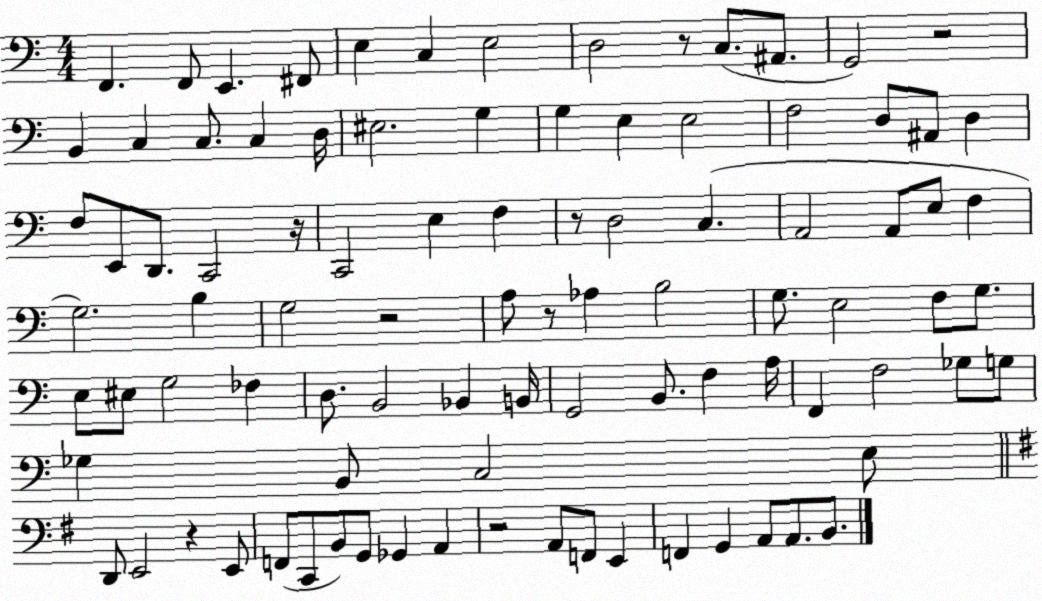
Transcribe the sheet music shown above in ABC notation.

X:1
T:
M:4/4
L:1/8
K:C clef=bass
F,,3 F,, E,,3 ^F,, | E,2 C,2 E,4 | D,4 z (C,3/2 ^A,,3/2 | G,,4) z4 |
B,,2 C,2 C,3/2 C,2 D,/2 | ^E,6 G,2 | G,2 E,2 E,4 | F,4 D, ^A,, D,2 |
F, E,, D,,3/2 C,,4 z/2 | C,,4 E,2 F,2 | z D,4 (C,3 | A,,4 A,, E, F,2 |
G,6) B,2 | G,4 z4 | A, z _A,2 B,4 | G,3/2 E,4 F, G,3/2 |
E, ^E, G,4 _F,2 | D,3/2 B,,4 _B,,2 =B,,/2 | G,,4 B,,3/2 F,2 A,/2 | F,,2 F,4 _G, =G, |
_G,2 B,, C,4 E, ||
K:Em clef=bass
D,, E,,4 z2 E,, | (=F,, C,, B,,) G,, _G,,2 A,,2 | z4 A,, =F,, E,,2 | =F,,2 G,,2 A,, A,,3/2 B,,3/2 |]